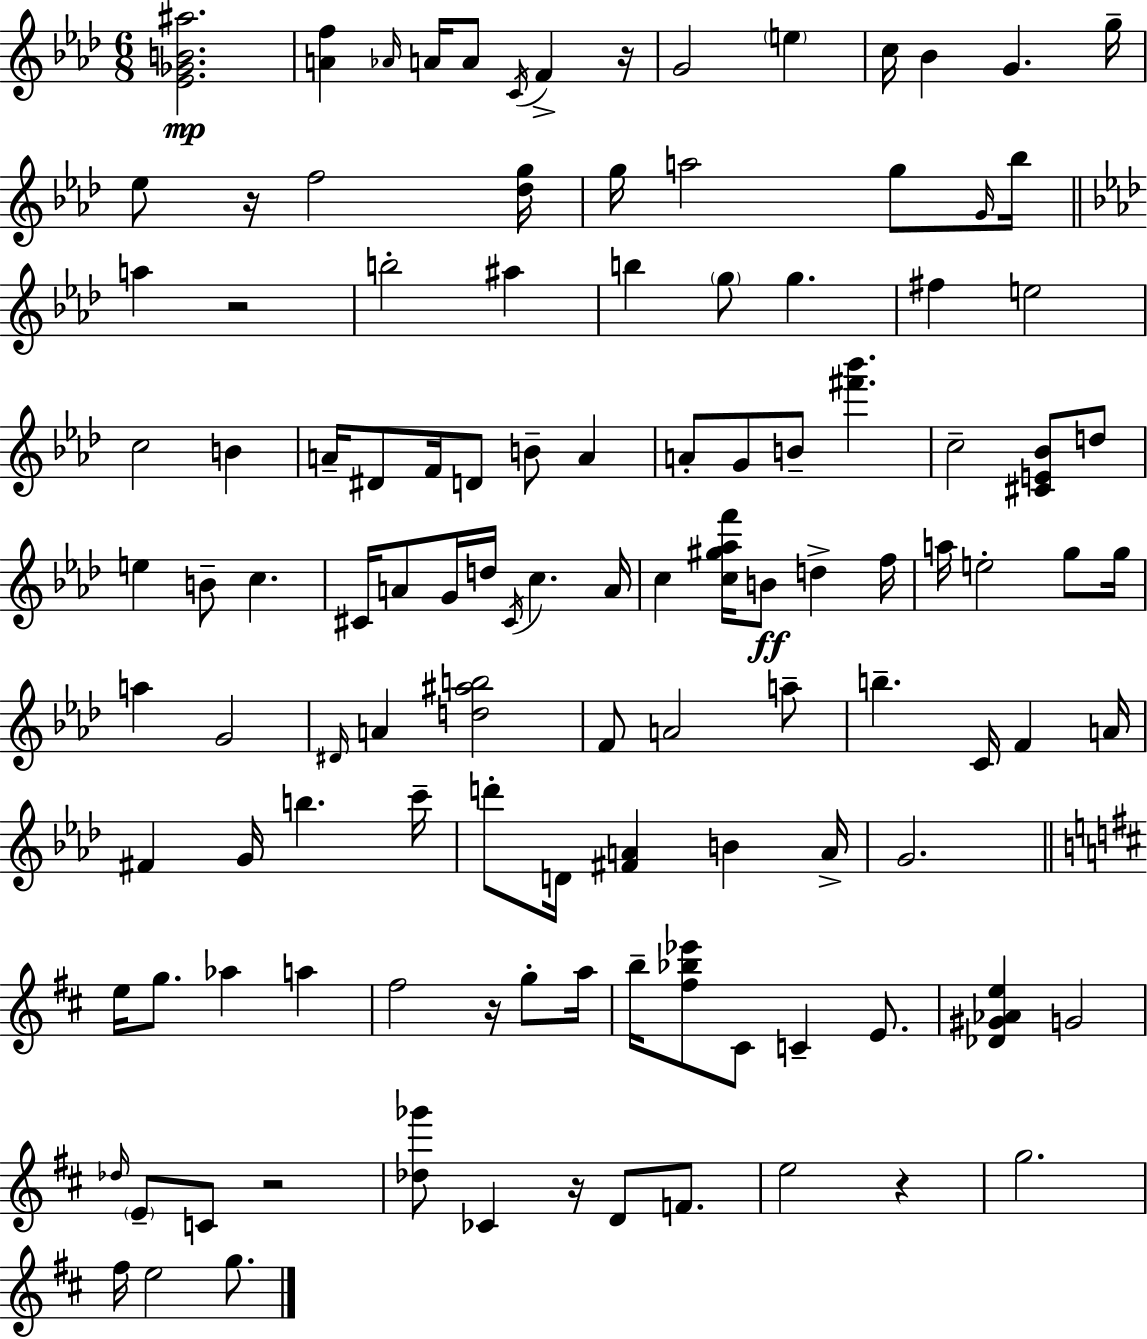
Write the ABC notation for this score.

X:1
T:
M:6/8
L:1/8
K:Fm
!mp![E_G=B^a]6 | [=Af]2 {_A/2} =A/2 =A {/C/2} !accent!F2 z/2 | G4 =e2 | c/2 B2 G3 !tenuto!g/2 |
e z/2 f4 [dg]/2 | g/2 =a4 g {G/2} b/2 ||
K:Ab
=a2 z4 | .=b4 ^a2 | =b2 g g3 | ^f2 =e4 |
c4 =B2 | !tenuto!=A/2 ^D F/2 =D !tenuto!=B =A2 | .=A G !tenuto!=B [^f'_b']3 | !tenuto!c4 [^C=EB] =d |
=e2 !tenuto!=B c3 | ^C/2 =A G/2 =d/2 {/^C/2} =c3 =A/2 | c2 [c^gaf']/2 !ff!=B !accent!=d2 f/2 | =a/2 .=e4 g g/2 |
=a2 G4 | {^D/2} =A2 [=d^a=b]4 | F =A4 !tenuto!=a | !tenuto!=b3 C/2 F2 =A/2 |
^F2 G/2 =b3 !tenuto!c'/2 | .=d' =D/2 [^F=A]2 =B2 !accent!=A/2 | G6 ||
K:D
e/2 g3/2 _a2 =a2 | f4 z/2 .g a/2 | !tenuto!b/2 [f_b_e'] C !tenuto!=C2 =E3/2 | [_D^G_Ae]2 =G4 |
{_d/2} !tenuto!E =C z4 | [_d_g'] _C2 z/2 =D =F3/2 | e4 z2 | g6 |
f/2 e4 g3/2 |]